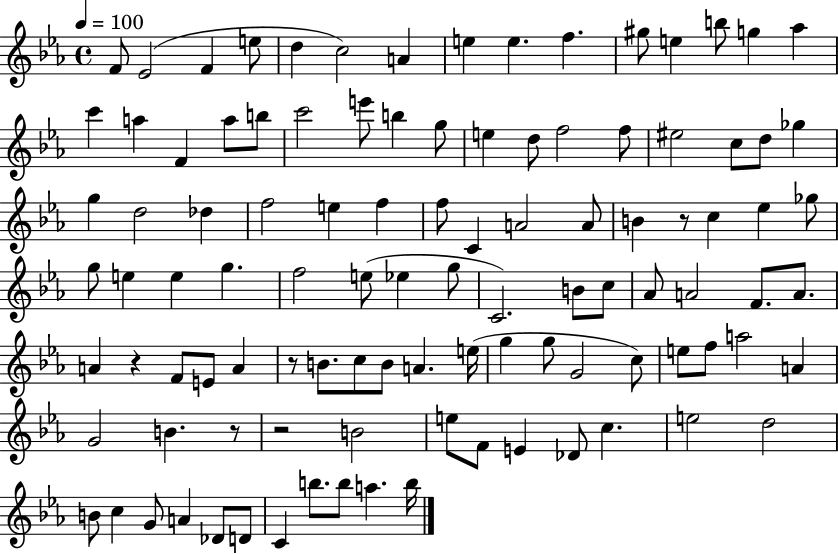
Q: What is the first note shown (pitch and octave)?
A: F4